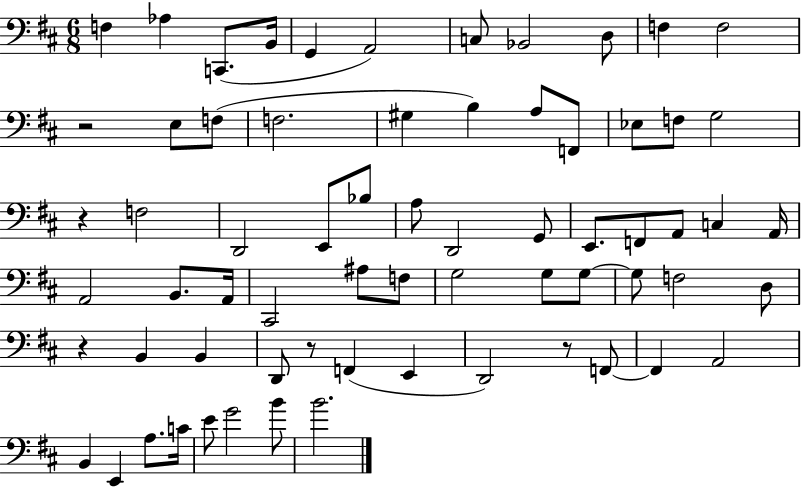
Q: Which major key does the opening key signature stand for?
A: D major